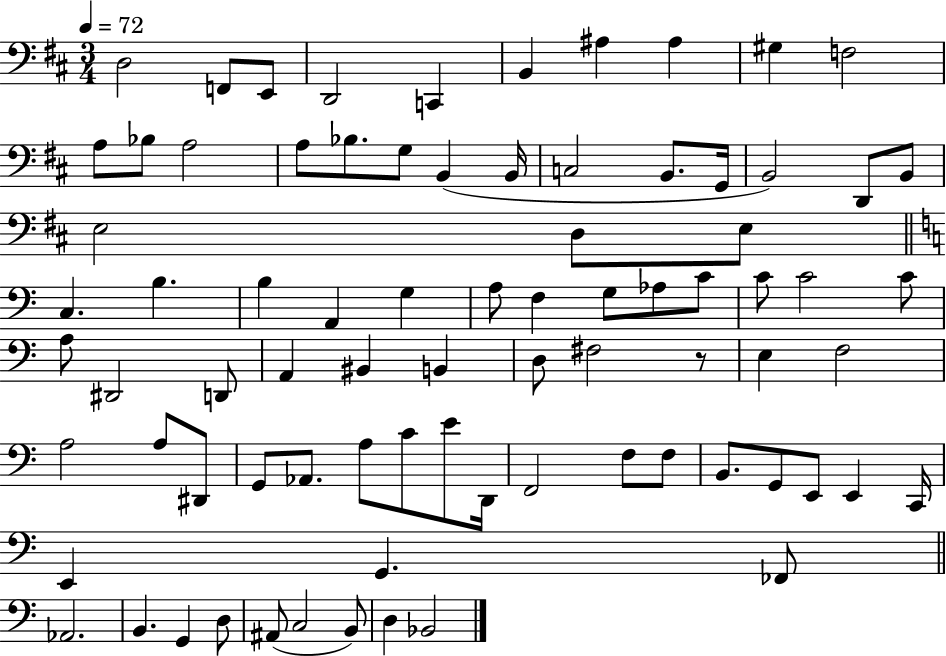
{
  \clef bass
  \numericTimeSignature
  \time 3/4
  \key d \major
  \tempo 4 = 72
  d2 f,8 e,8 | d,2 c,4 | b,4 ais4 ais4 | gis4 f2 | \break a8 bes8 a2 | a8 bes8. g8 b,4( b,16 | c2 b,8. g,16 | b,2) d,8 b,8 | \break e2 d8 e8 | \bar "||" \break \key a \minor c4. b4. | b4 a,4 g4 | a8 f4 g8 aes8 c'8 | c'8 c'2 c'8 | \break a8 dis,2 d,8 | a,4 bis,4 b,4 | d8 fis2 r8 | e4 f2 | \break a2 a8 dis,8 | g,8 aes,8. a8 c'8 e'8 d,16 | f,2 f8 f8 | b,8. g,8 e,8 e,4 c,16 | \break e,4 g,4. fes,8 | \bar "||" \break \key c \major aes,2. | b,4. g,4 d8 | ais,8( c2 b,8) | d4 bes,2 | \break \bar "|."
}